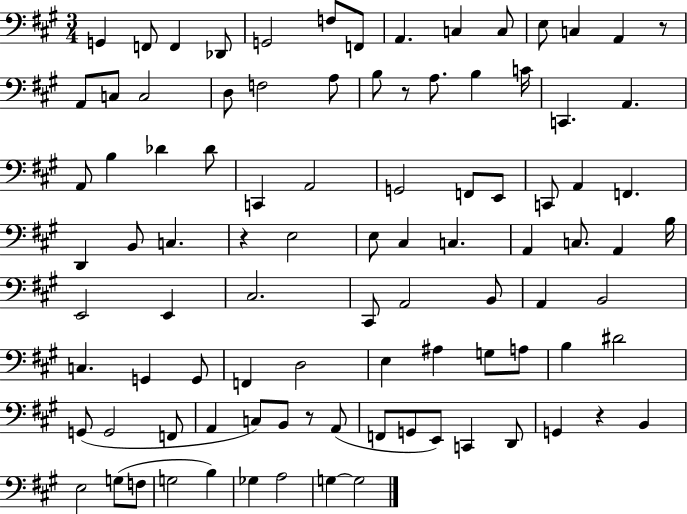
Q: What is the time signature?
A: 3/4